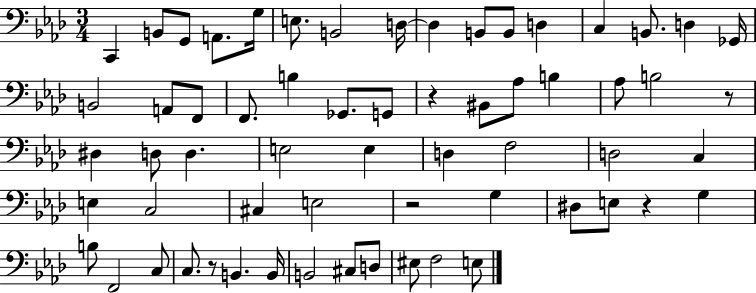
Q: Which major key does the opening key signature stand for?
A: Ab major